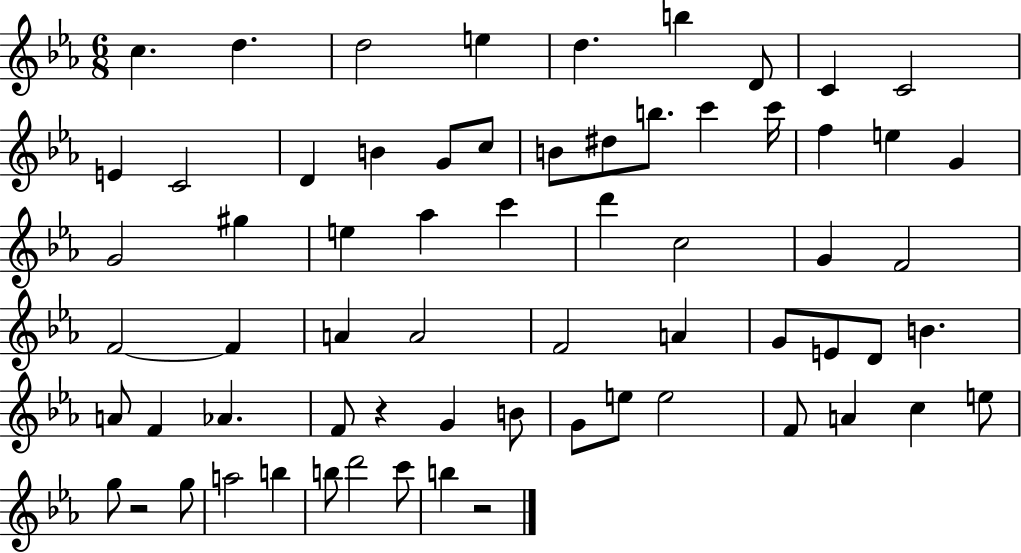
{
  \clef treble
  \numericTimeSignature
  \time 6/8
  \key ees \major
  c''4. d''4. | d''2 e''4 | d''4. b''4 d'8 | c'4 c'2 | \break e'4 c'2 | d'4 b'4 g'8 c''8 | b'8 dis''8 b''8. c'''4 c'''16 | f''4 e''4 g'4 | \break g'2 gis''4 | e''4 aes''4 c'''4 | d'''4 c''2 | g'4 f'2 | \break f'2~ f'4 | a'4 a'2 | f'2 a'4 | g'8 e'8 d'8 b'4. | \break a'8 f'4 aes'4. | f'8 r4 g'4 b'8 | g'8 e''8 e''2 | f'8 a'4 c''4 e''8 | \break g''8 r2 g''8 | a''2 b''4 | b''8 d'''2 c'''8 | b''4 r2 | \break \bar "|."
}